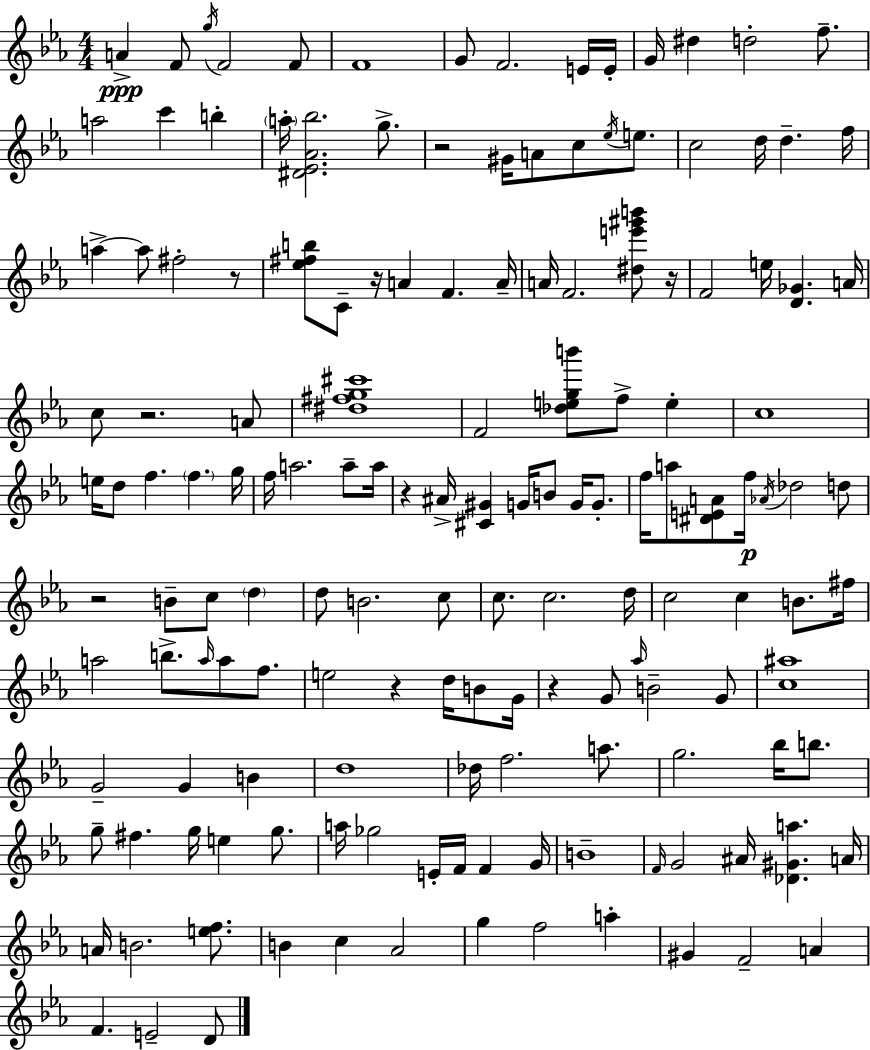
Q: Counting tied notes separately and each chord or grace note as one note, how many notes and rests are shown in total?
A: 152